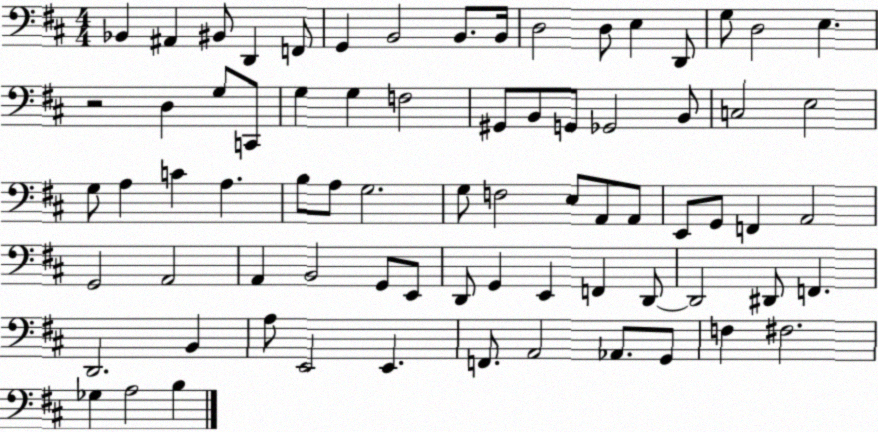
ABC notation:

X:1
T:
M:4/4
L:1/8
K:D clef=bass
_B,,2 ^A,,2 ^B,, D,,2 =F,, | G,,2 B,,4 B,,3/2 B,,/2 | D,4 D, E,2 D,, | G, D,4 E,3 |
z4 D,2 G, =C,, | G,2 G,2 =F,4 | ^G,, B,, =G,, _G,,4 B,, | =C,4 E,4 |
G, A,2 =C2 A,3 | B, A, G,6 | G, =F,4 E, A,, A,, | E,, G,, =F,,2 A,,4 |
G,,4 A,,4 | A,,2 B,,4 G,, E,, | D,, G,,2 E,,2 =F,,2 D,,- | D,,4 ^D,, =F,,3 |
D,,6 B,,2 | A, E,,4 E,,3 | =F,,3/2 A,,4 _A,,3/2 G,, | =F,2 ^F,6 |
_G,2 A,4 B,2 |]